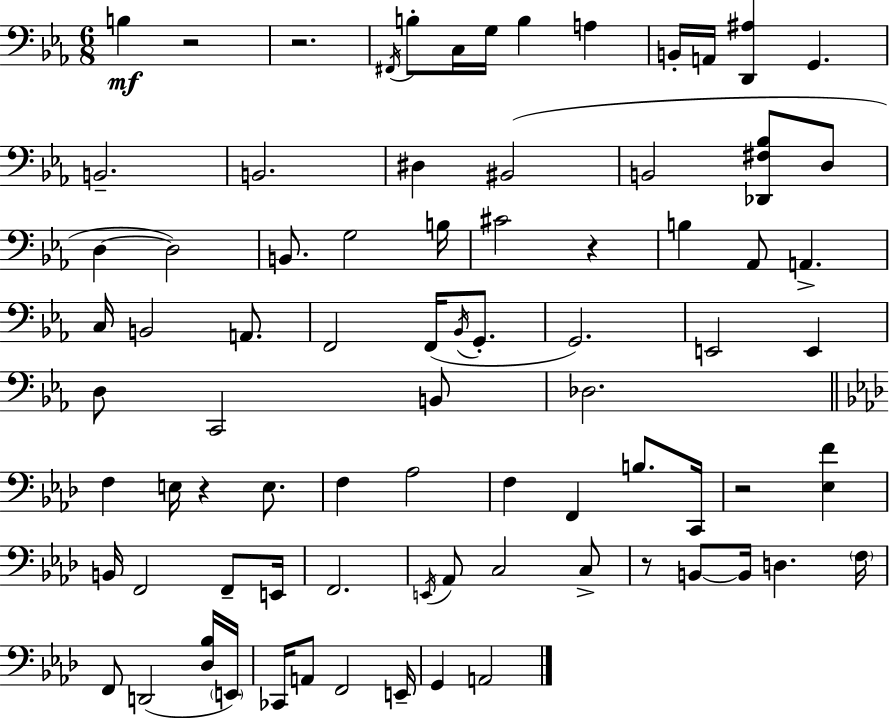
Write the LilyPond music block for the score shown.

{
  \clef bass
  \numericTimeSignature
  \time 6/8
  \key c \minor
  b4\mf r2 | r2. | \acciaccatura { fis,16 } b8-. c16 g16 b4 a4 | b,16-. a,16 <d, ais>4 g,4. | \break b,2.-- | b,2. | dis4 bis,2( | b,2 <des, fis bes>8 d8 | \break d4~ d2) | b,8. g2 b16 | cis'2 r4 | b4 aes,8 a,4.-> | \break c16 b,2 a,8. | f,2 f,16( \acciaccatura { bes,16 } g,8.-. | g,2.) | e,2 e,4 | \break d8 c,2 b,8 | des2. | \bar "||" \break \key f \minor f4 e16 r4 e8. | f4 aes2 | f4 f,4 b8. c,16 | r2 <ees f'>4 | \break b,16 f,2 f,8-- e,16 | f,2. | \acciaccatura { e,16 } aes,8 c2 c8-> | r8 b,8~ b,16 d4. \parenthesize f16 | \break f,8 d,2( <des bes>16 \parenthesize e,16) | ces,16 a,8 f,2 e,16-- | g,4 a,2 | \bar "|."
}